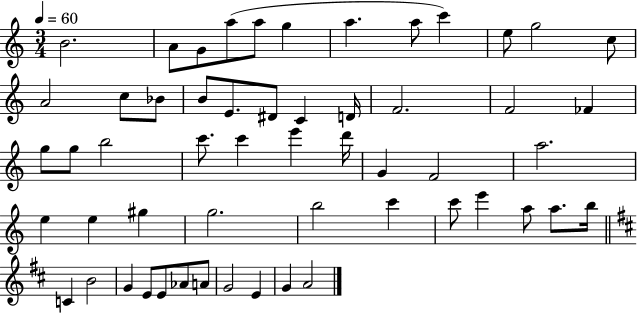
B4/h. A4/e G4/e A5/e A5/e G5/q A5/q. A5/e C6/q E5/e G5/h C5/e A4/h C5/e Bb4/e B4/e E4/e. D#4/e C4/q D4/s F4/h. F4/h Fb4/q G5/e G5/e B5/h C6/e. C6/q E6/q D6/s G4/q F4/h A5/h. E5/q E5/q G#5/q G5/h. B5/h C6/q C6/e E6/q A5/e A5/e. B5/s C4/q B4/h G4/q E4/e E4/e Ab4/e A4/e G4/h E4/q G4/q A4/h